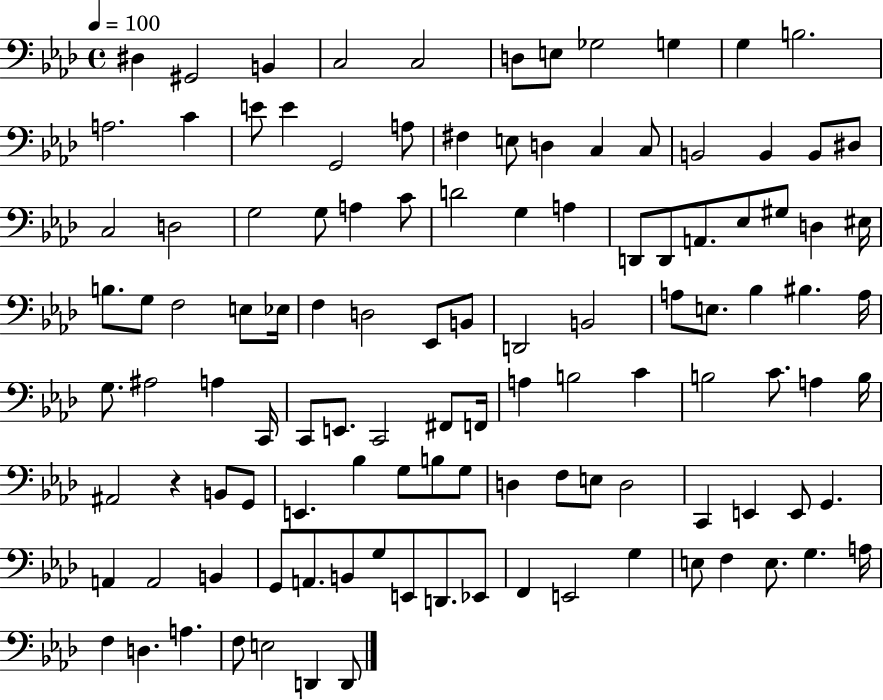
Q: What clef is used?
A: bass